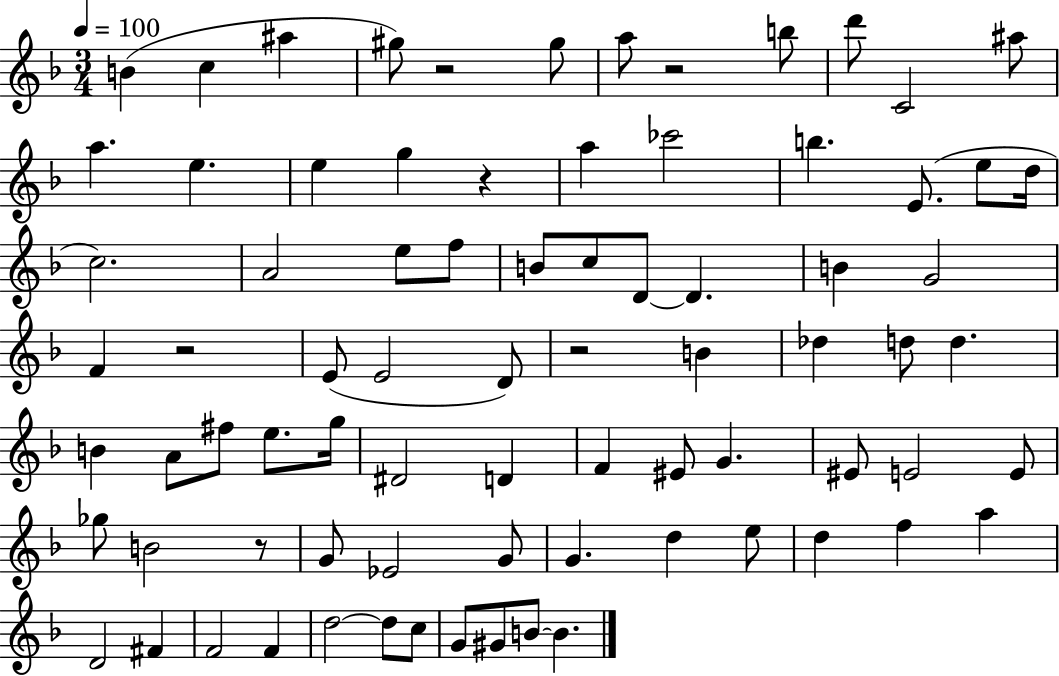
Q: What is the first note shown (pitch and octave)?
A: B4